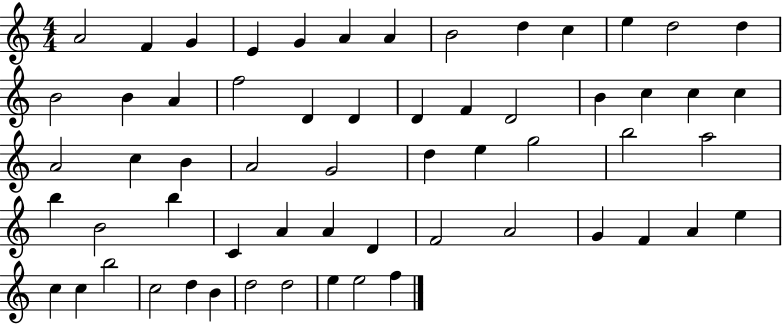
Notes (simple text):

A4/h F4/q G4/q E4/q G4/q A4/q A4/q B4/h D5/q C5/q E5/q D5/h D5/q B4/h B4/q A4/q F5/h D4/q D4/q D4/q F4/q D4/h B4/q C5/q C5/q C5/q A4/h C5/q B4/q A4/h G4/h D5/q E5/q G5/h B5/h A5/h B5/q B4/h B5/q C4/q A4/q A4/q D4/q F4/h A4/h G4/q F4/q A4/q E5/q C5/q C5/q B5/h C5/h D5/q B4/q D5/h D5/h E5/q E5/h F5/q